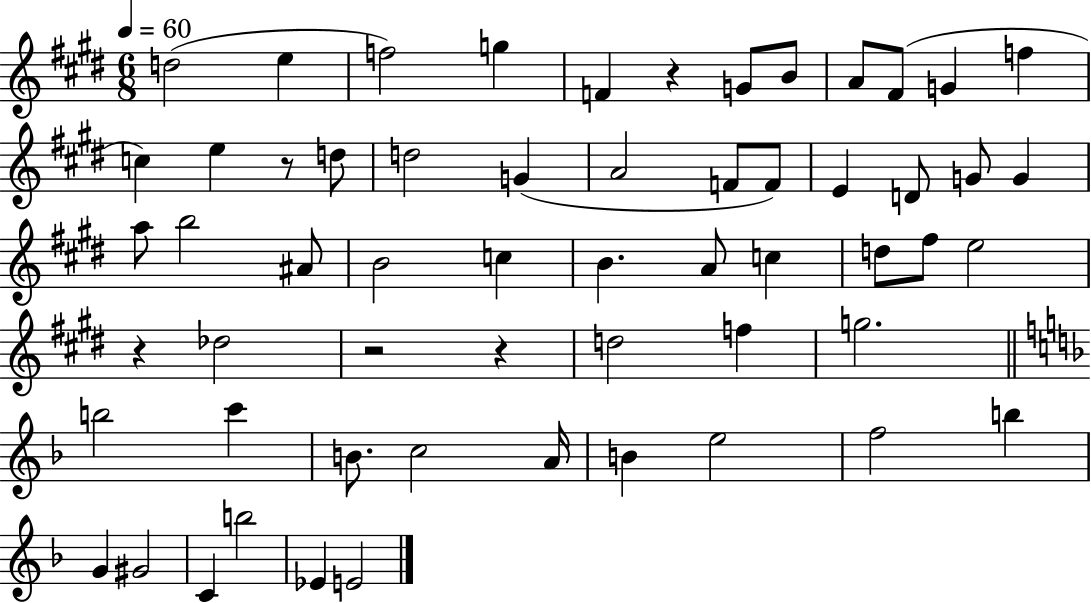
{
  \clef treble
  \numericTimeSignature
  \time 6/8
  \key e \major
  \tempo 4 = 60
  d''2( e''4 | f''2) g''4 | f'4 r4 g'8 b'8 | a'8 fis'8( g'4 f''4 | \break c''4) e''4 r8 d''8 | d''2 g'4( | a'2 f'8 f'8) | e'4 d'8 g'8 g'4 | \break a''8 b''2 ais'8 | b'2 c''4 | b'4. a'8 c''4 | d''8 fis''8 e''2 | \break r4 des''2 | r2 r4 | d''2 f''4 | g''2. | \break \bar "||" \break \key f \major b''2 c'''4 | b'8. c''2 a'16 | b'4 e''2 | f''2 b''4 | \break g'4 gis'2 | c'4 b''2 | ees'4 e'2 | \bar "|."
}